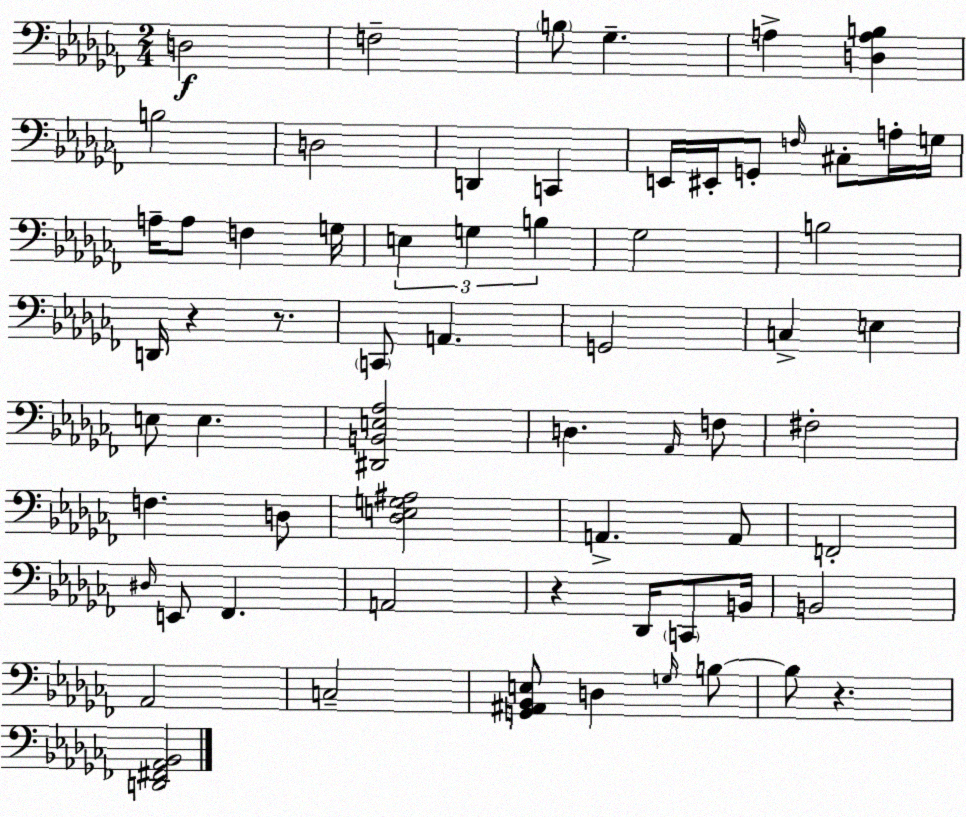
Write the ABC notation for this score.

X:1
T:
M:2/4
L:1/8
K:Abm clef=bass
!f!=D,4 | !tenuto!=F,4 | =B, !tenuto!G,3 | !accent!=A,2 [=D,=A,=B,]2 |
=B,4 | =D,4 | =D,,2 =C,,2 | =E,,/2 .^E,,/2 .=G,, {=F,/2} .^C, .=A,/2 =G,/2 |
!tenuto!=A,/2 =A, =F,2 =G,/2 | (3=E,2 =G,2 =B,2 | G,4 | =B,4 |
=D,,/2 z2 z3/2 | =C,, =A,,3 | =G,,4 | !accent!=C,2 =E,2 |
=E, =E,3 | [^D,,=B,,=E,A,]4 | =D,3 {A,,/2} =F, | .^F,4 |
=F,3 =D, | [D,=E,=G,^A,]4 | !accent!=A,,3 =A,, | .=F,,4 |
{^D,/2} =E,, F,,3 | =A,,4 | z2 D,,/2 =C,, =B,,/2 | =B,,4 |
A,,4 | !tenuto!=C,4 | [=G,,^A,,B,,=E,] =D,2 {=G,/2} =B,- | =B, z3 |
[=D,,^F,,A,,B,,]4 |]